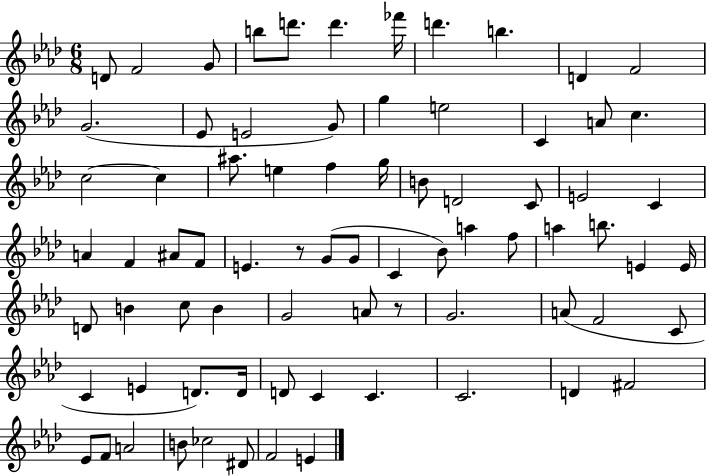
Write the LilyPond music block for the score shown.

{
  \clef treble
  \numericTimeSignature
  \time 6/8
  \key aes \major
  d'8 f'2 g'8 | b''8 d'''8. d'''4. fes'''16 | d'''4. b''4. | d'4 f'2 | \break g'2.( | ees'8 e'2 g'8) | g''4 e''2 | c'4 a'8 c''4. | \break c''2~ c''4 | ais''8. e''4 f''4 g''16 | b'8 d'2 c'8 | e'2 c'4 | \break a'4 f'4 ais'8 f'8 | e'4. r8 g'8( g'8 | c'4 bes'8) a''4 f''8 | a''4 b''8. e'4 e'16 | \break d'8 b'4 c''8 b'4 | g'2 a'8 r8 | g'2. | a'8( f'2 c'8 | \break c'4 e'4 d'8.) d'16 | d'8 c'4 c'4. | c'2. | d'4 fis'2 | \break ees'8 f'8 a'2 | b'8 ces''2 dis'8 | f'2 e'4 | \bar "|."
}